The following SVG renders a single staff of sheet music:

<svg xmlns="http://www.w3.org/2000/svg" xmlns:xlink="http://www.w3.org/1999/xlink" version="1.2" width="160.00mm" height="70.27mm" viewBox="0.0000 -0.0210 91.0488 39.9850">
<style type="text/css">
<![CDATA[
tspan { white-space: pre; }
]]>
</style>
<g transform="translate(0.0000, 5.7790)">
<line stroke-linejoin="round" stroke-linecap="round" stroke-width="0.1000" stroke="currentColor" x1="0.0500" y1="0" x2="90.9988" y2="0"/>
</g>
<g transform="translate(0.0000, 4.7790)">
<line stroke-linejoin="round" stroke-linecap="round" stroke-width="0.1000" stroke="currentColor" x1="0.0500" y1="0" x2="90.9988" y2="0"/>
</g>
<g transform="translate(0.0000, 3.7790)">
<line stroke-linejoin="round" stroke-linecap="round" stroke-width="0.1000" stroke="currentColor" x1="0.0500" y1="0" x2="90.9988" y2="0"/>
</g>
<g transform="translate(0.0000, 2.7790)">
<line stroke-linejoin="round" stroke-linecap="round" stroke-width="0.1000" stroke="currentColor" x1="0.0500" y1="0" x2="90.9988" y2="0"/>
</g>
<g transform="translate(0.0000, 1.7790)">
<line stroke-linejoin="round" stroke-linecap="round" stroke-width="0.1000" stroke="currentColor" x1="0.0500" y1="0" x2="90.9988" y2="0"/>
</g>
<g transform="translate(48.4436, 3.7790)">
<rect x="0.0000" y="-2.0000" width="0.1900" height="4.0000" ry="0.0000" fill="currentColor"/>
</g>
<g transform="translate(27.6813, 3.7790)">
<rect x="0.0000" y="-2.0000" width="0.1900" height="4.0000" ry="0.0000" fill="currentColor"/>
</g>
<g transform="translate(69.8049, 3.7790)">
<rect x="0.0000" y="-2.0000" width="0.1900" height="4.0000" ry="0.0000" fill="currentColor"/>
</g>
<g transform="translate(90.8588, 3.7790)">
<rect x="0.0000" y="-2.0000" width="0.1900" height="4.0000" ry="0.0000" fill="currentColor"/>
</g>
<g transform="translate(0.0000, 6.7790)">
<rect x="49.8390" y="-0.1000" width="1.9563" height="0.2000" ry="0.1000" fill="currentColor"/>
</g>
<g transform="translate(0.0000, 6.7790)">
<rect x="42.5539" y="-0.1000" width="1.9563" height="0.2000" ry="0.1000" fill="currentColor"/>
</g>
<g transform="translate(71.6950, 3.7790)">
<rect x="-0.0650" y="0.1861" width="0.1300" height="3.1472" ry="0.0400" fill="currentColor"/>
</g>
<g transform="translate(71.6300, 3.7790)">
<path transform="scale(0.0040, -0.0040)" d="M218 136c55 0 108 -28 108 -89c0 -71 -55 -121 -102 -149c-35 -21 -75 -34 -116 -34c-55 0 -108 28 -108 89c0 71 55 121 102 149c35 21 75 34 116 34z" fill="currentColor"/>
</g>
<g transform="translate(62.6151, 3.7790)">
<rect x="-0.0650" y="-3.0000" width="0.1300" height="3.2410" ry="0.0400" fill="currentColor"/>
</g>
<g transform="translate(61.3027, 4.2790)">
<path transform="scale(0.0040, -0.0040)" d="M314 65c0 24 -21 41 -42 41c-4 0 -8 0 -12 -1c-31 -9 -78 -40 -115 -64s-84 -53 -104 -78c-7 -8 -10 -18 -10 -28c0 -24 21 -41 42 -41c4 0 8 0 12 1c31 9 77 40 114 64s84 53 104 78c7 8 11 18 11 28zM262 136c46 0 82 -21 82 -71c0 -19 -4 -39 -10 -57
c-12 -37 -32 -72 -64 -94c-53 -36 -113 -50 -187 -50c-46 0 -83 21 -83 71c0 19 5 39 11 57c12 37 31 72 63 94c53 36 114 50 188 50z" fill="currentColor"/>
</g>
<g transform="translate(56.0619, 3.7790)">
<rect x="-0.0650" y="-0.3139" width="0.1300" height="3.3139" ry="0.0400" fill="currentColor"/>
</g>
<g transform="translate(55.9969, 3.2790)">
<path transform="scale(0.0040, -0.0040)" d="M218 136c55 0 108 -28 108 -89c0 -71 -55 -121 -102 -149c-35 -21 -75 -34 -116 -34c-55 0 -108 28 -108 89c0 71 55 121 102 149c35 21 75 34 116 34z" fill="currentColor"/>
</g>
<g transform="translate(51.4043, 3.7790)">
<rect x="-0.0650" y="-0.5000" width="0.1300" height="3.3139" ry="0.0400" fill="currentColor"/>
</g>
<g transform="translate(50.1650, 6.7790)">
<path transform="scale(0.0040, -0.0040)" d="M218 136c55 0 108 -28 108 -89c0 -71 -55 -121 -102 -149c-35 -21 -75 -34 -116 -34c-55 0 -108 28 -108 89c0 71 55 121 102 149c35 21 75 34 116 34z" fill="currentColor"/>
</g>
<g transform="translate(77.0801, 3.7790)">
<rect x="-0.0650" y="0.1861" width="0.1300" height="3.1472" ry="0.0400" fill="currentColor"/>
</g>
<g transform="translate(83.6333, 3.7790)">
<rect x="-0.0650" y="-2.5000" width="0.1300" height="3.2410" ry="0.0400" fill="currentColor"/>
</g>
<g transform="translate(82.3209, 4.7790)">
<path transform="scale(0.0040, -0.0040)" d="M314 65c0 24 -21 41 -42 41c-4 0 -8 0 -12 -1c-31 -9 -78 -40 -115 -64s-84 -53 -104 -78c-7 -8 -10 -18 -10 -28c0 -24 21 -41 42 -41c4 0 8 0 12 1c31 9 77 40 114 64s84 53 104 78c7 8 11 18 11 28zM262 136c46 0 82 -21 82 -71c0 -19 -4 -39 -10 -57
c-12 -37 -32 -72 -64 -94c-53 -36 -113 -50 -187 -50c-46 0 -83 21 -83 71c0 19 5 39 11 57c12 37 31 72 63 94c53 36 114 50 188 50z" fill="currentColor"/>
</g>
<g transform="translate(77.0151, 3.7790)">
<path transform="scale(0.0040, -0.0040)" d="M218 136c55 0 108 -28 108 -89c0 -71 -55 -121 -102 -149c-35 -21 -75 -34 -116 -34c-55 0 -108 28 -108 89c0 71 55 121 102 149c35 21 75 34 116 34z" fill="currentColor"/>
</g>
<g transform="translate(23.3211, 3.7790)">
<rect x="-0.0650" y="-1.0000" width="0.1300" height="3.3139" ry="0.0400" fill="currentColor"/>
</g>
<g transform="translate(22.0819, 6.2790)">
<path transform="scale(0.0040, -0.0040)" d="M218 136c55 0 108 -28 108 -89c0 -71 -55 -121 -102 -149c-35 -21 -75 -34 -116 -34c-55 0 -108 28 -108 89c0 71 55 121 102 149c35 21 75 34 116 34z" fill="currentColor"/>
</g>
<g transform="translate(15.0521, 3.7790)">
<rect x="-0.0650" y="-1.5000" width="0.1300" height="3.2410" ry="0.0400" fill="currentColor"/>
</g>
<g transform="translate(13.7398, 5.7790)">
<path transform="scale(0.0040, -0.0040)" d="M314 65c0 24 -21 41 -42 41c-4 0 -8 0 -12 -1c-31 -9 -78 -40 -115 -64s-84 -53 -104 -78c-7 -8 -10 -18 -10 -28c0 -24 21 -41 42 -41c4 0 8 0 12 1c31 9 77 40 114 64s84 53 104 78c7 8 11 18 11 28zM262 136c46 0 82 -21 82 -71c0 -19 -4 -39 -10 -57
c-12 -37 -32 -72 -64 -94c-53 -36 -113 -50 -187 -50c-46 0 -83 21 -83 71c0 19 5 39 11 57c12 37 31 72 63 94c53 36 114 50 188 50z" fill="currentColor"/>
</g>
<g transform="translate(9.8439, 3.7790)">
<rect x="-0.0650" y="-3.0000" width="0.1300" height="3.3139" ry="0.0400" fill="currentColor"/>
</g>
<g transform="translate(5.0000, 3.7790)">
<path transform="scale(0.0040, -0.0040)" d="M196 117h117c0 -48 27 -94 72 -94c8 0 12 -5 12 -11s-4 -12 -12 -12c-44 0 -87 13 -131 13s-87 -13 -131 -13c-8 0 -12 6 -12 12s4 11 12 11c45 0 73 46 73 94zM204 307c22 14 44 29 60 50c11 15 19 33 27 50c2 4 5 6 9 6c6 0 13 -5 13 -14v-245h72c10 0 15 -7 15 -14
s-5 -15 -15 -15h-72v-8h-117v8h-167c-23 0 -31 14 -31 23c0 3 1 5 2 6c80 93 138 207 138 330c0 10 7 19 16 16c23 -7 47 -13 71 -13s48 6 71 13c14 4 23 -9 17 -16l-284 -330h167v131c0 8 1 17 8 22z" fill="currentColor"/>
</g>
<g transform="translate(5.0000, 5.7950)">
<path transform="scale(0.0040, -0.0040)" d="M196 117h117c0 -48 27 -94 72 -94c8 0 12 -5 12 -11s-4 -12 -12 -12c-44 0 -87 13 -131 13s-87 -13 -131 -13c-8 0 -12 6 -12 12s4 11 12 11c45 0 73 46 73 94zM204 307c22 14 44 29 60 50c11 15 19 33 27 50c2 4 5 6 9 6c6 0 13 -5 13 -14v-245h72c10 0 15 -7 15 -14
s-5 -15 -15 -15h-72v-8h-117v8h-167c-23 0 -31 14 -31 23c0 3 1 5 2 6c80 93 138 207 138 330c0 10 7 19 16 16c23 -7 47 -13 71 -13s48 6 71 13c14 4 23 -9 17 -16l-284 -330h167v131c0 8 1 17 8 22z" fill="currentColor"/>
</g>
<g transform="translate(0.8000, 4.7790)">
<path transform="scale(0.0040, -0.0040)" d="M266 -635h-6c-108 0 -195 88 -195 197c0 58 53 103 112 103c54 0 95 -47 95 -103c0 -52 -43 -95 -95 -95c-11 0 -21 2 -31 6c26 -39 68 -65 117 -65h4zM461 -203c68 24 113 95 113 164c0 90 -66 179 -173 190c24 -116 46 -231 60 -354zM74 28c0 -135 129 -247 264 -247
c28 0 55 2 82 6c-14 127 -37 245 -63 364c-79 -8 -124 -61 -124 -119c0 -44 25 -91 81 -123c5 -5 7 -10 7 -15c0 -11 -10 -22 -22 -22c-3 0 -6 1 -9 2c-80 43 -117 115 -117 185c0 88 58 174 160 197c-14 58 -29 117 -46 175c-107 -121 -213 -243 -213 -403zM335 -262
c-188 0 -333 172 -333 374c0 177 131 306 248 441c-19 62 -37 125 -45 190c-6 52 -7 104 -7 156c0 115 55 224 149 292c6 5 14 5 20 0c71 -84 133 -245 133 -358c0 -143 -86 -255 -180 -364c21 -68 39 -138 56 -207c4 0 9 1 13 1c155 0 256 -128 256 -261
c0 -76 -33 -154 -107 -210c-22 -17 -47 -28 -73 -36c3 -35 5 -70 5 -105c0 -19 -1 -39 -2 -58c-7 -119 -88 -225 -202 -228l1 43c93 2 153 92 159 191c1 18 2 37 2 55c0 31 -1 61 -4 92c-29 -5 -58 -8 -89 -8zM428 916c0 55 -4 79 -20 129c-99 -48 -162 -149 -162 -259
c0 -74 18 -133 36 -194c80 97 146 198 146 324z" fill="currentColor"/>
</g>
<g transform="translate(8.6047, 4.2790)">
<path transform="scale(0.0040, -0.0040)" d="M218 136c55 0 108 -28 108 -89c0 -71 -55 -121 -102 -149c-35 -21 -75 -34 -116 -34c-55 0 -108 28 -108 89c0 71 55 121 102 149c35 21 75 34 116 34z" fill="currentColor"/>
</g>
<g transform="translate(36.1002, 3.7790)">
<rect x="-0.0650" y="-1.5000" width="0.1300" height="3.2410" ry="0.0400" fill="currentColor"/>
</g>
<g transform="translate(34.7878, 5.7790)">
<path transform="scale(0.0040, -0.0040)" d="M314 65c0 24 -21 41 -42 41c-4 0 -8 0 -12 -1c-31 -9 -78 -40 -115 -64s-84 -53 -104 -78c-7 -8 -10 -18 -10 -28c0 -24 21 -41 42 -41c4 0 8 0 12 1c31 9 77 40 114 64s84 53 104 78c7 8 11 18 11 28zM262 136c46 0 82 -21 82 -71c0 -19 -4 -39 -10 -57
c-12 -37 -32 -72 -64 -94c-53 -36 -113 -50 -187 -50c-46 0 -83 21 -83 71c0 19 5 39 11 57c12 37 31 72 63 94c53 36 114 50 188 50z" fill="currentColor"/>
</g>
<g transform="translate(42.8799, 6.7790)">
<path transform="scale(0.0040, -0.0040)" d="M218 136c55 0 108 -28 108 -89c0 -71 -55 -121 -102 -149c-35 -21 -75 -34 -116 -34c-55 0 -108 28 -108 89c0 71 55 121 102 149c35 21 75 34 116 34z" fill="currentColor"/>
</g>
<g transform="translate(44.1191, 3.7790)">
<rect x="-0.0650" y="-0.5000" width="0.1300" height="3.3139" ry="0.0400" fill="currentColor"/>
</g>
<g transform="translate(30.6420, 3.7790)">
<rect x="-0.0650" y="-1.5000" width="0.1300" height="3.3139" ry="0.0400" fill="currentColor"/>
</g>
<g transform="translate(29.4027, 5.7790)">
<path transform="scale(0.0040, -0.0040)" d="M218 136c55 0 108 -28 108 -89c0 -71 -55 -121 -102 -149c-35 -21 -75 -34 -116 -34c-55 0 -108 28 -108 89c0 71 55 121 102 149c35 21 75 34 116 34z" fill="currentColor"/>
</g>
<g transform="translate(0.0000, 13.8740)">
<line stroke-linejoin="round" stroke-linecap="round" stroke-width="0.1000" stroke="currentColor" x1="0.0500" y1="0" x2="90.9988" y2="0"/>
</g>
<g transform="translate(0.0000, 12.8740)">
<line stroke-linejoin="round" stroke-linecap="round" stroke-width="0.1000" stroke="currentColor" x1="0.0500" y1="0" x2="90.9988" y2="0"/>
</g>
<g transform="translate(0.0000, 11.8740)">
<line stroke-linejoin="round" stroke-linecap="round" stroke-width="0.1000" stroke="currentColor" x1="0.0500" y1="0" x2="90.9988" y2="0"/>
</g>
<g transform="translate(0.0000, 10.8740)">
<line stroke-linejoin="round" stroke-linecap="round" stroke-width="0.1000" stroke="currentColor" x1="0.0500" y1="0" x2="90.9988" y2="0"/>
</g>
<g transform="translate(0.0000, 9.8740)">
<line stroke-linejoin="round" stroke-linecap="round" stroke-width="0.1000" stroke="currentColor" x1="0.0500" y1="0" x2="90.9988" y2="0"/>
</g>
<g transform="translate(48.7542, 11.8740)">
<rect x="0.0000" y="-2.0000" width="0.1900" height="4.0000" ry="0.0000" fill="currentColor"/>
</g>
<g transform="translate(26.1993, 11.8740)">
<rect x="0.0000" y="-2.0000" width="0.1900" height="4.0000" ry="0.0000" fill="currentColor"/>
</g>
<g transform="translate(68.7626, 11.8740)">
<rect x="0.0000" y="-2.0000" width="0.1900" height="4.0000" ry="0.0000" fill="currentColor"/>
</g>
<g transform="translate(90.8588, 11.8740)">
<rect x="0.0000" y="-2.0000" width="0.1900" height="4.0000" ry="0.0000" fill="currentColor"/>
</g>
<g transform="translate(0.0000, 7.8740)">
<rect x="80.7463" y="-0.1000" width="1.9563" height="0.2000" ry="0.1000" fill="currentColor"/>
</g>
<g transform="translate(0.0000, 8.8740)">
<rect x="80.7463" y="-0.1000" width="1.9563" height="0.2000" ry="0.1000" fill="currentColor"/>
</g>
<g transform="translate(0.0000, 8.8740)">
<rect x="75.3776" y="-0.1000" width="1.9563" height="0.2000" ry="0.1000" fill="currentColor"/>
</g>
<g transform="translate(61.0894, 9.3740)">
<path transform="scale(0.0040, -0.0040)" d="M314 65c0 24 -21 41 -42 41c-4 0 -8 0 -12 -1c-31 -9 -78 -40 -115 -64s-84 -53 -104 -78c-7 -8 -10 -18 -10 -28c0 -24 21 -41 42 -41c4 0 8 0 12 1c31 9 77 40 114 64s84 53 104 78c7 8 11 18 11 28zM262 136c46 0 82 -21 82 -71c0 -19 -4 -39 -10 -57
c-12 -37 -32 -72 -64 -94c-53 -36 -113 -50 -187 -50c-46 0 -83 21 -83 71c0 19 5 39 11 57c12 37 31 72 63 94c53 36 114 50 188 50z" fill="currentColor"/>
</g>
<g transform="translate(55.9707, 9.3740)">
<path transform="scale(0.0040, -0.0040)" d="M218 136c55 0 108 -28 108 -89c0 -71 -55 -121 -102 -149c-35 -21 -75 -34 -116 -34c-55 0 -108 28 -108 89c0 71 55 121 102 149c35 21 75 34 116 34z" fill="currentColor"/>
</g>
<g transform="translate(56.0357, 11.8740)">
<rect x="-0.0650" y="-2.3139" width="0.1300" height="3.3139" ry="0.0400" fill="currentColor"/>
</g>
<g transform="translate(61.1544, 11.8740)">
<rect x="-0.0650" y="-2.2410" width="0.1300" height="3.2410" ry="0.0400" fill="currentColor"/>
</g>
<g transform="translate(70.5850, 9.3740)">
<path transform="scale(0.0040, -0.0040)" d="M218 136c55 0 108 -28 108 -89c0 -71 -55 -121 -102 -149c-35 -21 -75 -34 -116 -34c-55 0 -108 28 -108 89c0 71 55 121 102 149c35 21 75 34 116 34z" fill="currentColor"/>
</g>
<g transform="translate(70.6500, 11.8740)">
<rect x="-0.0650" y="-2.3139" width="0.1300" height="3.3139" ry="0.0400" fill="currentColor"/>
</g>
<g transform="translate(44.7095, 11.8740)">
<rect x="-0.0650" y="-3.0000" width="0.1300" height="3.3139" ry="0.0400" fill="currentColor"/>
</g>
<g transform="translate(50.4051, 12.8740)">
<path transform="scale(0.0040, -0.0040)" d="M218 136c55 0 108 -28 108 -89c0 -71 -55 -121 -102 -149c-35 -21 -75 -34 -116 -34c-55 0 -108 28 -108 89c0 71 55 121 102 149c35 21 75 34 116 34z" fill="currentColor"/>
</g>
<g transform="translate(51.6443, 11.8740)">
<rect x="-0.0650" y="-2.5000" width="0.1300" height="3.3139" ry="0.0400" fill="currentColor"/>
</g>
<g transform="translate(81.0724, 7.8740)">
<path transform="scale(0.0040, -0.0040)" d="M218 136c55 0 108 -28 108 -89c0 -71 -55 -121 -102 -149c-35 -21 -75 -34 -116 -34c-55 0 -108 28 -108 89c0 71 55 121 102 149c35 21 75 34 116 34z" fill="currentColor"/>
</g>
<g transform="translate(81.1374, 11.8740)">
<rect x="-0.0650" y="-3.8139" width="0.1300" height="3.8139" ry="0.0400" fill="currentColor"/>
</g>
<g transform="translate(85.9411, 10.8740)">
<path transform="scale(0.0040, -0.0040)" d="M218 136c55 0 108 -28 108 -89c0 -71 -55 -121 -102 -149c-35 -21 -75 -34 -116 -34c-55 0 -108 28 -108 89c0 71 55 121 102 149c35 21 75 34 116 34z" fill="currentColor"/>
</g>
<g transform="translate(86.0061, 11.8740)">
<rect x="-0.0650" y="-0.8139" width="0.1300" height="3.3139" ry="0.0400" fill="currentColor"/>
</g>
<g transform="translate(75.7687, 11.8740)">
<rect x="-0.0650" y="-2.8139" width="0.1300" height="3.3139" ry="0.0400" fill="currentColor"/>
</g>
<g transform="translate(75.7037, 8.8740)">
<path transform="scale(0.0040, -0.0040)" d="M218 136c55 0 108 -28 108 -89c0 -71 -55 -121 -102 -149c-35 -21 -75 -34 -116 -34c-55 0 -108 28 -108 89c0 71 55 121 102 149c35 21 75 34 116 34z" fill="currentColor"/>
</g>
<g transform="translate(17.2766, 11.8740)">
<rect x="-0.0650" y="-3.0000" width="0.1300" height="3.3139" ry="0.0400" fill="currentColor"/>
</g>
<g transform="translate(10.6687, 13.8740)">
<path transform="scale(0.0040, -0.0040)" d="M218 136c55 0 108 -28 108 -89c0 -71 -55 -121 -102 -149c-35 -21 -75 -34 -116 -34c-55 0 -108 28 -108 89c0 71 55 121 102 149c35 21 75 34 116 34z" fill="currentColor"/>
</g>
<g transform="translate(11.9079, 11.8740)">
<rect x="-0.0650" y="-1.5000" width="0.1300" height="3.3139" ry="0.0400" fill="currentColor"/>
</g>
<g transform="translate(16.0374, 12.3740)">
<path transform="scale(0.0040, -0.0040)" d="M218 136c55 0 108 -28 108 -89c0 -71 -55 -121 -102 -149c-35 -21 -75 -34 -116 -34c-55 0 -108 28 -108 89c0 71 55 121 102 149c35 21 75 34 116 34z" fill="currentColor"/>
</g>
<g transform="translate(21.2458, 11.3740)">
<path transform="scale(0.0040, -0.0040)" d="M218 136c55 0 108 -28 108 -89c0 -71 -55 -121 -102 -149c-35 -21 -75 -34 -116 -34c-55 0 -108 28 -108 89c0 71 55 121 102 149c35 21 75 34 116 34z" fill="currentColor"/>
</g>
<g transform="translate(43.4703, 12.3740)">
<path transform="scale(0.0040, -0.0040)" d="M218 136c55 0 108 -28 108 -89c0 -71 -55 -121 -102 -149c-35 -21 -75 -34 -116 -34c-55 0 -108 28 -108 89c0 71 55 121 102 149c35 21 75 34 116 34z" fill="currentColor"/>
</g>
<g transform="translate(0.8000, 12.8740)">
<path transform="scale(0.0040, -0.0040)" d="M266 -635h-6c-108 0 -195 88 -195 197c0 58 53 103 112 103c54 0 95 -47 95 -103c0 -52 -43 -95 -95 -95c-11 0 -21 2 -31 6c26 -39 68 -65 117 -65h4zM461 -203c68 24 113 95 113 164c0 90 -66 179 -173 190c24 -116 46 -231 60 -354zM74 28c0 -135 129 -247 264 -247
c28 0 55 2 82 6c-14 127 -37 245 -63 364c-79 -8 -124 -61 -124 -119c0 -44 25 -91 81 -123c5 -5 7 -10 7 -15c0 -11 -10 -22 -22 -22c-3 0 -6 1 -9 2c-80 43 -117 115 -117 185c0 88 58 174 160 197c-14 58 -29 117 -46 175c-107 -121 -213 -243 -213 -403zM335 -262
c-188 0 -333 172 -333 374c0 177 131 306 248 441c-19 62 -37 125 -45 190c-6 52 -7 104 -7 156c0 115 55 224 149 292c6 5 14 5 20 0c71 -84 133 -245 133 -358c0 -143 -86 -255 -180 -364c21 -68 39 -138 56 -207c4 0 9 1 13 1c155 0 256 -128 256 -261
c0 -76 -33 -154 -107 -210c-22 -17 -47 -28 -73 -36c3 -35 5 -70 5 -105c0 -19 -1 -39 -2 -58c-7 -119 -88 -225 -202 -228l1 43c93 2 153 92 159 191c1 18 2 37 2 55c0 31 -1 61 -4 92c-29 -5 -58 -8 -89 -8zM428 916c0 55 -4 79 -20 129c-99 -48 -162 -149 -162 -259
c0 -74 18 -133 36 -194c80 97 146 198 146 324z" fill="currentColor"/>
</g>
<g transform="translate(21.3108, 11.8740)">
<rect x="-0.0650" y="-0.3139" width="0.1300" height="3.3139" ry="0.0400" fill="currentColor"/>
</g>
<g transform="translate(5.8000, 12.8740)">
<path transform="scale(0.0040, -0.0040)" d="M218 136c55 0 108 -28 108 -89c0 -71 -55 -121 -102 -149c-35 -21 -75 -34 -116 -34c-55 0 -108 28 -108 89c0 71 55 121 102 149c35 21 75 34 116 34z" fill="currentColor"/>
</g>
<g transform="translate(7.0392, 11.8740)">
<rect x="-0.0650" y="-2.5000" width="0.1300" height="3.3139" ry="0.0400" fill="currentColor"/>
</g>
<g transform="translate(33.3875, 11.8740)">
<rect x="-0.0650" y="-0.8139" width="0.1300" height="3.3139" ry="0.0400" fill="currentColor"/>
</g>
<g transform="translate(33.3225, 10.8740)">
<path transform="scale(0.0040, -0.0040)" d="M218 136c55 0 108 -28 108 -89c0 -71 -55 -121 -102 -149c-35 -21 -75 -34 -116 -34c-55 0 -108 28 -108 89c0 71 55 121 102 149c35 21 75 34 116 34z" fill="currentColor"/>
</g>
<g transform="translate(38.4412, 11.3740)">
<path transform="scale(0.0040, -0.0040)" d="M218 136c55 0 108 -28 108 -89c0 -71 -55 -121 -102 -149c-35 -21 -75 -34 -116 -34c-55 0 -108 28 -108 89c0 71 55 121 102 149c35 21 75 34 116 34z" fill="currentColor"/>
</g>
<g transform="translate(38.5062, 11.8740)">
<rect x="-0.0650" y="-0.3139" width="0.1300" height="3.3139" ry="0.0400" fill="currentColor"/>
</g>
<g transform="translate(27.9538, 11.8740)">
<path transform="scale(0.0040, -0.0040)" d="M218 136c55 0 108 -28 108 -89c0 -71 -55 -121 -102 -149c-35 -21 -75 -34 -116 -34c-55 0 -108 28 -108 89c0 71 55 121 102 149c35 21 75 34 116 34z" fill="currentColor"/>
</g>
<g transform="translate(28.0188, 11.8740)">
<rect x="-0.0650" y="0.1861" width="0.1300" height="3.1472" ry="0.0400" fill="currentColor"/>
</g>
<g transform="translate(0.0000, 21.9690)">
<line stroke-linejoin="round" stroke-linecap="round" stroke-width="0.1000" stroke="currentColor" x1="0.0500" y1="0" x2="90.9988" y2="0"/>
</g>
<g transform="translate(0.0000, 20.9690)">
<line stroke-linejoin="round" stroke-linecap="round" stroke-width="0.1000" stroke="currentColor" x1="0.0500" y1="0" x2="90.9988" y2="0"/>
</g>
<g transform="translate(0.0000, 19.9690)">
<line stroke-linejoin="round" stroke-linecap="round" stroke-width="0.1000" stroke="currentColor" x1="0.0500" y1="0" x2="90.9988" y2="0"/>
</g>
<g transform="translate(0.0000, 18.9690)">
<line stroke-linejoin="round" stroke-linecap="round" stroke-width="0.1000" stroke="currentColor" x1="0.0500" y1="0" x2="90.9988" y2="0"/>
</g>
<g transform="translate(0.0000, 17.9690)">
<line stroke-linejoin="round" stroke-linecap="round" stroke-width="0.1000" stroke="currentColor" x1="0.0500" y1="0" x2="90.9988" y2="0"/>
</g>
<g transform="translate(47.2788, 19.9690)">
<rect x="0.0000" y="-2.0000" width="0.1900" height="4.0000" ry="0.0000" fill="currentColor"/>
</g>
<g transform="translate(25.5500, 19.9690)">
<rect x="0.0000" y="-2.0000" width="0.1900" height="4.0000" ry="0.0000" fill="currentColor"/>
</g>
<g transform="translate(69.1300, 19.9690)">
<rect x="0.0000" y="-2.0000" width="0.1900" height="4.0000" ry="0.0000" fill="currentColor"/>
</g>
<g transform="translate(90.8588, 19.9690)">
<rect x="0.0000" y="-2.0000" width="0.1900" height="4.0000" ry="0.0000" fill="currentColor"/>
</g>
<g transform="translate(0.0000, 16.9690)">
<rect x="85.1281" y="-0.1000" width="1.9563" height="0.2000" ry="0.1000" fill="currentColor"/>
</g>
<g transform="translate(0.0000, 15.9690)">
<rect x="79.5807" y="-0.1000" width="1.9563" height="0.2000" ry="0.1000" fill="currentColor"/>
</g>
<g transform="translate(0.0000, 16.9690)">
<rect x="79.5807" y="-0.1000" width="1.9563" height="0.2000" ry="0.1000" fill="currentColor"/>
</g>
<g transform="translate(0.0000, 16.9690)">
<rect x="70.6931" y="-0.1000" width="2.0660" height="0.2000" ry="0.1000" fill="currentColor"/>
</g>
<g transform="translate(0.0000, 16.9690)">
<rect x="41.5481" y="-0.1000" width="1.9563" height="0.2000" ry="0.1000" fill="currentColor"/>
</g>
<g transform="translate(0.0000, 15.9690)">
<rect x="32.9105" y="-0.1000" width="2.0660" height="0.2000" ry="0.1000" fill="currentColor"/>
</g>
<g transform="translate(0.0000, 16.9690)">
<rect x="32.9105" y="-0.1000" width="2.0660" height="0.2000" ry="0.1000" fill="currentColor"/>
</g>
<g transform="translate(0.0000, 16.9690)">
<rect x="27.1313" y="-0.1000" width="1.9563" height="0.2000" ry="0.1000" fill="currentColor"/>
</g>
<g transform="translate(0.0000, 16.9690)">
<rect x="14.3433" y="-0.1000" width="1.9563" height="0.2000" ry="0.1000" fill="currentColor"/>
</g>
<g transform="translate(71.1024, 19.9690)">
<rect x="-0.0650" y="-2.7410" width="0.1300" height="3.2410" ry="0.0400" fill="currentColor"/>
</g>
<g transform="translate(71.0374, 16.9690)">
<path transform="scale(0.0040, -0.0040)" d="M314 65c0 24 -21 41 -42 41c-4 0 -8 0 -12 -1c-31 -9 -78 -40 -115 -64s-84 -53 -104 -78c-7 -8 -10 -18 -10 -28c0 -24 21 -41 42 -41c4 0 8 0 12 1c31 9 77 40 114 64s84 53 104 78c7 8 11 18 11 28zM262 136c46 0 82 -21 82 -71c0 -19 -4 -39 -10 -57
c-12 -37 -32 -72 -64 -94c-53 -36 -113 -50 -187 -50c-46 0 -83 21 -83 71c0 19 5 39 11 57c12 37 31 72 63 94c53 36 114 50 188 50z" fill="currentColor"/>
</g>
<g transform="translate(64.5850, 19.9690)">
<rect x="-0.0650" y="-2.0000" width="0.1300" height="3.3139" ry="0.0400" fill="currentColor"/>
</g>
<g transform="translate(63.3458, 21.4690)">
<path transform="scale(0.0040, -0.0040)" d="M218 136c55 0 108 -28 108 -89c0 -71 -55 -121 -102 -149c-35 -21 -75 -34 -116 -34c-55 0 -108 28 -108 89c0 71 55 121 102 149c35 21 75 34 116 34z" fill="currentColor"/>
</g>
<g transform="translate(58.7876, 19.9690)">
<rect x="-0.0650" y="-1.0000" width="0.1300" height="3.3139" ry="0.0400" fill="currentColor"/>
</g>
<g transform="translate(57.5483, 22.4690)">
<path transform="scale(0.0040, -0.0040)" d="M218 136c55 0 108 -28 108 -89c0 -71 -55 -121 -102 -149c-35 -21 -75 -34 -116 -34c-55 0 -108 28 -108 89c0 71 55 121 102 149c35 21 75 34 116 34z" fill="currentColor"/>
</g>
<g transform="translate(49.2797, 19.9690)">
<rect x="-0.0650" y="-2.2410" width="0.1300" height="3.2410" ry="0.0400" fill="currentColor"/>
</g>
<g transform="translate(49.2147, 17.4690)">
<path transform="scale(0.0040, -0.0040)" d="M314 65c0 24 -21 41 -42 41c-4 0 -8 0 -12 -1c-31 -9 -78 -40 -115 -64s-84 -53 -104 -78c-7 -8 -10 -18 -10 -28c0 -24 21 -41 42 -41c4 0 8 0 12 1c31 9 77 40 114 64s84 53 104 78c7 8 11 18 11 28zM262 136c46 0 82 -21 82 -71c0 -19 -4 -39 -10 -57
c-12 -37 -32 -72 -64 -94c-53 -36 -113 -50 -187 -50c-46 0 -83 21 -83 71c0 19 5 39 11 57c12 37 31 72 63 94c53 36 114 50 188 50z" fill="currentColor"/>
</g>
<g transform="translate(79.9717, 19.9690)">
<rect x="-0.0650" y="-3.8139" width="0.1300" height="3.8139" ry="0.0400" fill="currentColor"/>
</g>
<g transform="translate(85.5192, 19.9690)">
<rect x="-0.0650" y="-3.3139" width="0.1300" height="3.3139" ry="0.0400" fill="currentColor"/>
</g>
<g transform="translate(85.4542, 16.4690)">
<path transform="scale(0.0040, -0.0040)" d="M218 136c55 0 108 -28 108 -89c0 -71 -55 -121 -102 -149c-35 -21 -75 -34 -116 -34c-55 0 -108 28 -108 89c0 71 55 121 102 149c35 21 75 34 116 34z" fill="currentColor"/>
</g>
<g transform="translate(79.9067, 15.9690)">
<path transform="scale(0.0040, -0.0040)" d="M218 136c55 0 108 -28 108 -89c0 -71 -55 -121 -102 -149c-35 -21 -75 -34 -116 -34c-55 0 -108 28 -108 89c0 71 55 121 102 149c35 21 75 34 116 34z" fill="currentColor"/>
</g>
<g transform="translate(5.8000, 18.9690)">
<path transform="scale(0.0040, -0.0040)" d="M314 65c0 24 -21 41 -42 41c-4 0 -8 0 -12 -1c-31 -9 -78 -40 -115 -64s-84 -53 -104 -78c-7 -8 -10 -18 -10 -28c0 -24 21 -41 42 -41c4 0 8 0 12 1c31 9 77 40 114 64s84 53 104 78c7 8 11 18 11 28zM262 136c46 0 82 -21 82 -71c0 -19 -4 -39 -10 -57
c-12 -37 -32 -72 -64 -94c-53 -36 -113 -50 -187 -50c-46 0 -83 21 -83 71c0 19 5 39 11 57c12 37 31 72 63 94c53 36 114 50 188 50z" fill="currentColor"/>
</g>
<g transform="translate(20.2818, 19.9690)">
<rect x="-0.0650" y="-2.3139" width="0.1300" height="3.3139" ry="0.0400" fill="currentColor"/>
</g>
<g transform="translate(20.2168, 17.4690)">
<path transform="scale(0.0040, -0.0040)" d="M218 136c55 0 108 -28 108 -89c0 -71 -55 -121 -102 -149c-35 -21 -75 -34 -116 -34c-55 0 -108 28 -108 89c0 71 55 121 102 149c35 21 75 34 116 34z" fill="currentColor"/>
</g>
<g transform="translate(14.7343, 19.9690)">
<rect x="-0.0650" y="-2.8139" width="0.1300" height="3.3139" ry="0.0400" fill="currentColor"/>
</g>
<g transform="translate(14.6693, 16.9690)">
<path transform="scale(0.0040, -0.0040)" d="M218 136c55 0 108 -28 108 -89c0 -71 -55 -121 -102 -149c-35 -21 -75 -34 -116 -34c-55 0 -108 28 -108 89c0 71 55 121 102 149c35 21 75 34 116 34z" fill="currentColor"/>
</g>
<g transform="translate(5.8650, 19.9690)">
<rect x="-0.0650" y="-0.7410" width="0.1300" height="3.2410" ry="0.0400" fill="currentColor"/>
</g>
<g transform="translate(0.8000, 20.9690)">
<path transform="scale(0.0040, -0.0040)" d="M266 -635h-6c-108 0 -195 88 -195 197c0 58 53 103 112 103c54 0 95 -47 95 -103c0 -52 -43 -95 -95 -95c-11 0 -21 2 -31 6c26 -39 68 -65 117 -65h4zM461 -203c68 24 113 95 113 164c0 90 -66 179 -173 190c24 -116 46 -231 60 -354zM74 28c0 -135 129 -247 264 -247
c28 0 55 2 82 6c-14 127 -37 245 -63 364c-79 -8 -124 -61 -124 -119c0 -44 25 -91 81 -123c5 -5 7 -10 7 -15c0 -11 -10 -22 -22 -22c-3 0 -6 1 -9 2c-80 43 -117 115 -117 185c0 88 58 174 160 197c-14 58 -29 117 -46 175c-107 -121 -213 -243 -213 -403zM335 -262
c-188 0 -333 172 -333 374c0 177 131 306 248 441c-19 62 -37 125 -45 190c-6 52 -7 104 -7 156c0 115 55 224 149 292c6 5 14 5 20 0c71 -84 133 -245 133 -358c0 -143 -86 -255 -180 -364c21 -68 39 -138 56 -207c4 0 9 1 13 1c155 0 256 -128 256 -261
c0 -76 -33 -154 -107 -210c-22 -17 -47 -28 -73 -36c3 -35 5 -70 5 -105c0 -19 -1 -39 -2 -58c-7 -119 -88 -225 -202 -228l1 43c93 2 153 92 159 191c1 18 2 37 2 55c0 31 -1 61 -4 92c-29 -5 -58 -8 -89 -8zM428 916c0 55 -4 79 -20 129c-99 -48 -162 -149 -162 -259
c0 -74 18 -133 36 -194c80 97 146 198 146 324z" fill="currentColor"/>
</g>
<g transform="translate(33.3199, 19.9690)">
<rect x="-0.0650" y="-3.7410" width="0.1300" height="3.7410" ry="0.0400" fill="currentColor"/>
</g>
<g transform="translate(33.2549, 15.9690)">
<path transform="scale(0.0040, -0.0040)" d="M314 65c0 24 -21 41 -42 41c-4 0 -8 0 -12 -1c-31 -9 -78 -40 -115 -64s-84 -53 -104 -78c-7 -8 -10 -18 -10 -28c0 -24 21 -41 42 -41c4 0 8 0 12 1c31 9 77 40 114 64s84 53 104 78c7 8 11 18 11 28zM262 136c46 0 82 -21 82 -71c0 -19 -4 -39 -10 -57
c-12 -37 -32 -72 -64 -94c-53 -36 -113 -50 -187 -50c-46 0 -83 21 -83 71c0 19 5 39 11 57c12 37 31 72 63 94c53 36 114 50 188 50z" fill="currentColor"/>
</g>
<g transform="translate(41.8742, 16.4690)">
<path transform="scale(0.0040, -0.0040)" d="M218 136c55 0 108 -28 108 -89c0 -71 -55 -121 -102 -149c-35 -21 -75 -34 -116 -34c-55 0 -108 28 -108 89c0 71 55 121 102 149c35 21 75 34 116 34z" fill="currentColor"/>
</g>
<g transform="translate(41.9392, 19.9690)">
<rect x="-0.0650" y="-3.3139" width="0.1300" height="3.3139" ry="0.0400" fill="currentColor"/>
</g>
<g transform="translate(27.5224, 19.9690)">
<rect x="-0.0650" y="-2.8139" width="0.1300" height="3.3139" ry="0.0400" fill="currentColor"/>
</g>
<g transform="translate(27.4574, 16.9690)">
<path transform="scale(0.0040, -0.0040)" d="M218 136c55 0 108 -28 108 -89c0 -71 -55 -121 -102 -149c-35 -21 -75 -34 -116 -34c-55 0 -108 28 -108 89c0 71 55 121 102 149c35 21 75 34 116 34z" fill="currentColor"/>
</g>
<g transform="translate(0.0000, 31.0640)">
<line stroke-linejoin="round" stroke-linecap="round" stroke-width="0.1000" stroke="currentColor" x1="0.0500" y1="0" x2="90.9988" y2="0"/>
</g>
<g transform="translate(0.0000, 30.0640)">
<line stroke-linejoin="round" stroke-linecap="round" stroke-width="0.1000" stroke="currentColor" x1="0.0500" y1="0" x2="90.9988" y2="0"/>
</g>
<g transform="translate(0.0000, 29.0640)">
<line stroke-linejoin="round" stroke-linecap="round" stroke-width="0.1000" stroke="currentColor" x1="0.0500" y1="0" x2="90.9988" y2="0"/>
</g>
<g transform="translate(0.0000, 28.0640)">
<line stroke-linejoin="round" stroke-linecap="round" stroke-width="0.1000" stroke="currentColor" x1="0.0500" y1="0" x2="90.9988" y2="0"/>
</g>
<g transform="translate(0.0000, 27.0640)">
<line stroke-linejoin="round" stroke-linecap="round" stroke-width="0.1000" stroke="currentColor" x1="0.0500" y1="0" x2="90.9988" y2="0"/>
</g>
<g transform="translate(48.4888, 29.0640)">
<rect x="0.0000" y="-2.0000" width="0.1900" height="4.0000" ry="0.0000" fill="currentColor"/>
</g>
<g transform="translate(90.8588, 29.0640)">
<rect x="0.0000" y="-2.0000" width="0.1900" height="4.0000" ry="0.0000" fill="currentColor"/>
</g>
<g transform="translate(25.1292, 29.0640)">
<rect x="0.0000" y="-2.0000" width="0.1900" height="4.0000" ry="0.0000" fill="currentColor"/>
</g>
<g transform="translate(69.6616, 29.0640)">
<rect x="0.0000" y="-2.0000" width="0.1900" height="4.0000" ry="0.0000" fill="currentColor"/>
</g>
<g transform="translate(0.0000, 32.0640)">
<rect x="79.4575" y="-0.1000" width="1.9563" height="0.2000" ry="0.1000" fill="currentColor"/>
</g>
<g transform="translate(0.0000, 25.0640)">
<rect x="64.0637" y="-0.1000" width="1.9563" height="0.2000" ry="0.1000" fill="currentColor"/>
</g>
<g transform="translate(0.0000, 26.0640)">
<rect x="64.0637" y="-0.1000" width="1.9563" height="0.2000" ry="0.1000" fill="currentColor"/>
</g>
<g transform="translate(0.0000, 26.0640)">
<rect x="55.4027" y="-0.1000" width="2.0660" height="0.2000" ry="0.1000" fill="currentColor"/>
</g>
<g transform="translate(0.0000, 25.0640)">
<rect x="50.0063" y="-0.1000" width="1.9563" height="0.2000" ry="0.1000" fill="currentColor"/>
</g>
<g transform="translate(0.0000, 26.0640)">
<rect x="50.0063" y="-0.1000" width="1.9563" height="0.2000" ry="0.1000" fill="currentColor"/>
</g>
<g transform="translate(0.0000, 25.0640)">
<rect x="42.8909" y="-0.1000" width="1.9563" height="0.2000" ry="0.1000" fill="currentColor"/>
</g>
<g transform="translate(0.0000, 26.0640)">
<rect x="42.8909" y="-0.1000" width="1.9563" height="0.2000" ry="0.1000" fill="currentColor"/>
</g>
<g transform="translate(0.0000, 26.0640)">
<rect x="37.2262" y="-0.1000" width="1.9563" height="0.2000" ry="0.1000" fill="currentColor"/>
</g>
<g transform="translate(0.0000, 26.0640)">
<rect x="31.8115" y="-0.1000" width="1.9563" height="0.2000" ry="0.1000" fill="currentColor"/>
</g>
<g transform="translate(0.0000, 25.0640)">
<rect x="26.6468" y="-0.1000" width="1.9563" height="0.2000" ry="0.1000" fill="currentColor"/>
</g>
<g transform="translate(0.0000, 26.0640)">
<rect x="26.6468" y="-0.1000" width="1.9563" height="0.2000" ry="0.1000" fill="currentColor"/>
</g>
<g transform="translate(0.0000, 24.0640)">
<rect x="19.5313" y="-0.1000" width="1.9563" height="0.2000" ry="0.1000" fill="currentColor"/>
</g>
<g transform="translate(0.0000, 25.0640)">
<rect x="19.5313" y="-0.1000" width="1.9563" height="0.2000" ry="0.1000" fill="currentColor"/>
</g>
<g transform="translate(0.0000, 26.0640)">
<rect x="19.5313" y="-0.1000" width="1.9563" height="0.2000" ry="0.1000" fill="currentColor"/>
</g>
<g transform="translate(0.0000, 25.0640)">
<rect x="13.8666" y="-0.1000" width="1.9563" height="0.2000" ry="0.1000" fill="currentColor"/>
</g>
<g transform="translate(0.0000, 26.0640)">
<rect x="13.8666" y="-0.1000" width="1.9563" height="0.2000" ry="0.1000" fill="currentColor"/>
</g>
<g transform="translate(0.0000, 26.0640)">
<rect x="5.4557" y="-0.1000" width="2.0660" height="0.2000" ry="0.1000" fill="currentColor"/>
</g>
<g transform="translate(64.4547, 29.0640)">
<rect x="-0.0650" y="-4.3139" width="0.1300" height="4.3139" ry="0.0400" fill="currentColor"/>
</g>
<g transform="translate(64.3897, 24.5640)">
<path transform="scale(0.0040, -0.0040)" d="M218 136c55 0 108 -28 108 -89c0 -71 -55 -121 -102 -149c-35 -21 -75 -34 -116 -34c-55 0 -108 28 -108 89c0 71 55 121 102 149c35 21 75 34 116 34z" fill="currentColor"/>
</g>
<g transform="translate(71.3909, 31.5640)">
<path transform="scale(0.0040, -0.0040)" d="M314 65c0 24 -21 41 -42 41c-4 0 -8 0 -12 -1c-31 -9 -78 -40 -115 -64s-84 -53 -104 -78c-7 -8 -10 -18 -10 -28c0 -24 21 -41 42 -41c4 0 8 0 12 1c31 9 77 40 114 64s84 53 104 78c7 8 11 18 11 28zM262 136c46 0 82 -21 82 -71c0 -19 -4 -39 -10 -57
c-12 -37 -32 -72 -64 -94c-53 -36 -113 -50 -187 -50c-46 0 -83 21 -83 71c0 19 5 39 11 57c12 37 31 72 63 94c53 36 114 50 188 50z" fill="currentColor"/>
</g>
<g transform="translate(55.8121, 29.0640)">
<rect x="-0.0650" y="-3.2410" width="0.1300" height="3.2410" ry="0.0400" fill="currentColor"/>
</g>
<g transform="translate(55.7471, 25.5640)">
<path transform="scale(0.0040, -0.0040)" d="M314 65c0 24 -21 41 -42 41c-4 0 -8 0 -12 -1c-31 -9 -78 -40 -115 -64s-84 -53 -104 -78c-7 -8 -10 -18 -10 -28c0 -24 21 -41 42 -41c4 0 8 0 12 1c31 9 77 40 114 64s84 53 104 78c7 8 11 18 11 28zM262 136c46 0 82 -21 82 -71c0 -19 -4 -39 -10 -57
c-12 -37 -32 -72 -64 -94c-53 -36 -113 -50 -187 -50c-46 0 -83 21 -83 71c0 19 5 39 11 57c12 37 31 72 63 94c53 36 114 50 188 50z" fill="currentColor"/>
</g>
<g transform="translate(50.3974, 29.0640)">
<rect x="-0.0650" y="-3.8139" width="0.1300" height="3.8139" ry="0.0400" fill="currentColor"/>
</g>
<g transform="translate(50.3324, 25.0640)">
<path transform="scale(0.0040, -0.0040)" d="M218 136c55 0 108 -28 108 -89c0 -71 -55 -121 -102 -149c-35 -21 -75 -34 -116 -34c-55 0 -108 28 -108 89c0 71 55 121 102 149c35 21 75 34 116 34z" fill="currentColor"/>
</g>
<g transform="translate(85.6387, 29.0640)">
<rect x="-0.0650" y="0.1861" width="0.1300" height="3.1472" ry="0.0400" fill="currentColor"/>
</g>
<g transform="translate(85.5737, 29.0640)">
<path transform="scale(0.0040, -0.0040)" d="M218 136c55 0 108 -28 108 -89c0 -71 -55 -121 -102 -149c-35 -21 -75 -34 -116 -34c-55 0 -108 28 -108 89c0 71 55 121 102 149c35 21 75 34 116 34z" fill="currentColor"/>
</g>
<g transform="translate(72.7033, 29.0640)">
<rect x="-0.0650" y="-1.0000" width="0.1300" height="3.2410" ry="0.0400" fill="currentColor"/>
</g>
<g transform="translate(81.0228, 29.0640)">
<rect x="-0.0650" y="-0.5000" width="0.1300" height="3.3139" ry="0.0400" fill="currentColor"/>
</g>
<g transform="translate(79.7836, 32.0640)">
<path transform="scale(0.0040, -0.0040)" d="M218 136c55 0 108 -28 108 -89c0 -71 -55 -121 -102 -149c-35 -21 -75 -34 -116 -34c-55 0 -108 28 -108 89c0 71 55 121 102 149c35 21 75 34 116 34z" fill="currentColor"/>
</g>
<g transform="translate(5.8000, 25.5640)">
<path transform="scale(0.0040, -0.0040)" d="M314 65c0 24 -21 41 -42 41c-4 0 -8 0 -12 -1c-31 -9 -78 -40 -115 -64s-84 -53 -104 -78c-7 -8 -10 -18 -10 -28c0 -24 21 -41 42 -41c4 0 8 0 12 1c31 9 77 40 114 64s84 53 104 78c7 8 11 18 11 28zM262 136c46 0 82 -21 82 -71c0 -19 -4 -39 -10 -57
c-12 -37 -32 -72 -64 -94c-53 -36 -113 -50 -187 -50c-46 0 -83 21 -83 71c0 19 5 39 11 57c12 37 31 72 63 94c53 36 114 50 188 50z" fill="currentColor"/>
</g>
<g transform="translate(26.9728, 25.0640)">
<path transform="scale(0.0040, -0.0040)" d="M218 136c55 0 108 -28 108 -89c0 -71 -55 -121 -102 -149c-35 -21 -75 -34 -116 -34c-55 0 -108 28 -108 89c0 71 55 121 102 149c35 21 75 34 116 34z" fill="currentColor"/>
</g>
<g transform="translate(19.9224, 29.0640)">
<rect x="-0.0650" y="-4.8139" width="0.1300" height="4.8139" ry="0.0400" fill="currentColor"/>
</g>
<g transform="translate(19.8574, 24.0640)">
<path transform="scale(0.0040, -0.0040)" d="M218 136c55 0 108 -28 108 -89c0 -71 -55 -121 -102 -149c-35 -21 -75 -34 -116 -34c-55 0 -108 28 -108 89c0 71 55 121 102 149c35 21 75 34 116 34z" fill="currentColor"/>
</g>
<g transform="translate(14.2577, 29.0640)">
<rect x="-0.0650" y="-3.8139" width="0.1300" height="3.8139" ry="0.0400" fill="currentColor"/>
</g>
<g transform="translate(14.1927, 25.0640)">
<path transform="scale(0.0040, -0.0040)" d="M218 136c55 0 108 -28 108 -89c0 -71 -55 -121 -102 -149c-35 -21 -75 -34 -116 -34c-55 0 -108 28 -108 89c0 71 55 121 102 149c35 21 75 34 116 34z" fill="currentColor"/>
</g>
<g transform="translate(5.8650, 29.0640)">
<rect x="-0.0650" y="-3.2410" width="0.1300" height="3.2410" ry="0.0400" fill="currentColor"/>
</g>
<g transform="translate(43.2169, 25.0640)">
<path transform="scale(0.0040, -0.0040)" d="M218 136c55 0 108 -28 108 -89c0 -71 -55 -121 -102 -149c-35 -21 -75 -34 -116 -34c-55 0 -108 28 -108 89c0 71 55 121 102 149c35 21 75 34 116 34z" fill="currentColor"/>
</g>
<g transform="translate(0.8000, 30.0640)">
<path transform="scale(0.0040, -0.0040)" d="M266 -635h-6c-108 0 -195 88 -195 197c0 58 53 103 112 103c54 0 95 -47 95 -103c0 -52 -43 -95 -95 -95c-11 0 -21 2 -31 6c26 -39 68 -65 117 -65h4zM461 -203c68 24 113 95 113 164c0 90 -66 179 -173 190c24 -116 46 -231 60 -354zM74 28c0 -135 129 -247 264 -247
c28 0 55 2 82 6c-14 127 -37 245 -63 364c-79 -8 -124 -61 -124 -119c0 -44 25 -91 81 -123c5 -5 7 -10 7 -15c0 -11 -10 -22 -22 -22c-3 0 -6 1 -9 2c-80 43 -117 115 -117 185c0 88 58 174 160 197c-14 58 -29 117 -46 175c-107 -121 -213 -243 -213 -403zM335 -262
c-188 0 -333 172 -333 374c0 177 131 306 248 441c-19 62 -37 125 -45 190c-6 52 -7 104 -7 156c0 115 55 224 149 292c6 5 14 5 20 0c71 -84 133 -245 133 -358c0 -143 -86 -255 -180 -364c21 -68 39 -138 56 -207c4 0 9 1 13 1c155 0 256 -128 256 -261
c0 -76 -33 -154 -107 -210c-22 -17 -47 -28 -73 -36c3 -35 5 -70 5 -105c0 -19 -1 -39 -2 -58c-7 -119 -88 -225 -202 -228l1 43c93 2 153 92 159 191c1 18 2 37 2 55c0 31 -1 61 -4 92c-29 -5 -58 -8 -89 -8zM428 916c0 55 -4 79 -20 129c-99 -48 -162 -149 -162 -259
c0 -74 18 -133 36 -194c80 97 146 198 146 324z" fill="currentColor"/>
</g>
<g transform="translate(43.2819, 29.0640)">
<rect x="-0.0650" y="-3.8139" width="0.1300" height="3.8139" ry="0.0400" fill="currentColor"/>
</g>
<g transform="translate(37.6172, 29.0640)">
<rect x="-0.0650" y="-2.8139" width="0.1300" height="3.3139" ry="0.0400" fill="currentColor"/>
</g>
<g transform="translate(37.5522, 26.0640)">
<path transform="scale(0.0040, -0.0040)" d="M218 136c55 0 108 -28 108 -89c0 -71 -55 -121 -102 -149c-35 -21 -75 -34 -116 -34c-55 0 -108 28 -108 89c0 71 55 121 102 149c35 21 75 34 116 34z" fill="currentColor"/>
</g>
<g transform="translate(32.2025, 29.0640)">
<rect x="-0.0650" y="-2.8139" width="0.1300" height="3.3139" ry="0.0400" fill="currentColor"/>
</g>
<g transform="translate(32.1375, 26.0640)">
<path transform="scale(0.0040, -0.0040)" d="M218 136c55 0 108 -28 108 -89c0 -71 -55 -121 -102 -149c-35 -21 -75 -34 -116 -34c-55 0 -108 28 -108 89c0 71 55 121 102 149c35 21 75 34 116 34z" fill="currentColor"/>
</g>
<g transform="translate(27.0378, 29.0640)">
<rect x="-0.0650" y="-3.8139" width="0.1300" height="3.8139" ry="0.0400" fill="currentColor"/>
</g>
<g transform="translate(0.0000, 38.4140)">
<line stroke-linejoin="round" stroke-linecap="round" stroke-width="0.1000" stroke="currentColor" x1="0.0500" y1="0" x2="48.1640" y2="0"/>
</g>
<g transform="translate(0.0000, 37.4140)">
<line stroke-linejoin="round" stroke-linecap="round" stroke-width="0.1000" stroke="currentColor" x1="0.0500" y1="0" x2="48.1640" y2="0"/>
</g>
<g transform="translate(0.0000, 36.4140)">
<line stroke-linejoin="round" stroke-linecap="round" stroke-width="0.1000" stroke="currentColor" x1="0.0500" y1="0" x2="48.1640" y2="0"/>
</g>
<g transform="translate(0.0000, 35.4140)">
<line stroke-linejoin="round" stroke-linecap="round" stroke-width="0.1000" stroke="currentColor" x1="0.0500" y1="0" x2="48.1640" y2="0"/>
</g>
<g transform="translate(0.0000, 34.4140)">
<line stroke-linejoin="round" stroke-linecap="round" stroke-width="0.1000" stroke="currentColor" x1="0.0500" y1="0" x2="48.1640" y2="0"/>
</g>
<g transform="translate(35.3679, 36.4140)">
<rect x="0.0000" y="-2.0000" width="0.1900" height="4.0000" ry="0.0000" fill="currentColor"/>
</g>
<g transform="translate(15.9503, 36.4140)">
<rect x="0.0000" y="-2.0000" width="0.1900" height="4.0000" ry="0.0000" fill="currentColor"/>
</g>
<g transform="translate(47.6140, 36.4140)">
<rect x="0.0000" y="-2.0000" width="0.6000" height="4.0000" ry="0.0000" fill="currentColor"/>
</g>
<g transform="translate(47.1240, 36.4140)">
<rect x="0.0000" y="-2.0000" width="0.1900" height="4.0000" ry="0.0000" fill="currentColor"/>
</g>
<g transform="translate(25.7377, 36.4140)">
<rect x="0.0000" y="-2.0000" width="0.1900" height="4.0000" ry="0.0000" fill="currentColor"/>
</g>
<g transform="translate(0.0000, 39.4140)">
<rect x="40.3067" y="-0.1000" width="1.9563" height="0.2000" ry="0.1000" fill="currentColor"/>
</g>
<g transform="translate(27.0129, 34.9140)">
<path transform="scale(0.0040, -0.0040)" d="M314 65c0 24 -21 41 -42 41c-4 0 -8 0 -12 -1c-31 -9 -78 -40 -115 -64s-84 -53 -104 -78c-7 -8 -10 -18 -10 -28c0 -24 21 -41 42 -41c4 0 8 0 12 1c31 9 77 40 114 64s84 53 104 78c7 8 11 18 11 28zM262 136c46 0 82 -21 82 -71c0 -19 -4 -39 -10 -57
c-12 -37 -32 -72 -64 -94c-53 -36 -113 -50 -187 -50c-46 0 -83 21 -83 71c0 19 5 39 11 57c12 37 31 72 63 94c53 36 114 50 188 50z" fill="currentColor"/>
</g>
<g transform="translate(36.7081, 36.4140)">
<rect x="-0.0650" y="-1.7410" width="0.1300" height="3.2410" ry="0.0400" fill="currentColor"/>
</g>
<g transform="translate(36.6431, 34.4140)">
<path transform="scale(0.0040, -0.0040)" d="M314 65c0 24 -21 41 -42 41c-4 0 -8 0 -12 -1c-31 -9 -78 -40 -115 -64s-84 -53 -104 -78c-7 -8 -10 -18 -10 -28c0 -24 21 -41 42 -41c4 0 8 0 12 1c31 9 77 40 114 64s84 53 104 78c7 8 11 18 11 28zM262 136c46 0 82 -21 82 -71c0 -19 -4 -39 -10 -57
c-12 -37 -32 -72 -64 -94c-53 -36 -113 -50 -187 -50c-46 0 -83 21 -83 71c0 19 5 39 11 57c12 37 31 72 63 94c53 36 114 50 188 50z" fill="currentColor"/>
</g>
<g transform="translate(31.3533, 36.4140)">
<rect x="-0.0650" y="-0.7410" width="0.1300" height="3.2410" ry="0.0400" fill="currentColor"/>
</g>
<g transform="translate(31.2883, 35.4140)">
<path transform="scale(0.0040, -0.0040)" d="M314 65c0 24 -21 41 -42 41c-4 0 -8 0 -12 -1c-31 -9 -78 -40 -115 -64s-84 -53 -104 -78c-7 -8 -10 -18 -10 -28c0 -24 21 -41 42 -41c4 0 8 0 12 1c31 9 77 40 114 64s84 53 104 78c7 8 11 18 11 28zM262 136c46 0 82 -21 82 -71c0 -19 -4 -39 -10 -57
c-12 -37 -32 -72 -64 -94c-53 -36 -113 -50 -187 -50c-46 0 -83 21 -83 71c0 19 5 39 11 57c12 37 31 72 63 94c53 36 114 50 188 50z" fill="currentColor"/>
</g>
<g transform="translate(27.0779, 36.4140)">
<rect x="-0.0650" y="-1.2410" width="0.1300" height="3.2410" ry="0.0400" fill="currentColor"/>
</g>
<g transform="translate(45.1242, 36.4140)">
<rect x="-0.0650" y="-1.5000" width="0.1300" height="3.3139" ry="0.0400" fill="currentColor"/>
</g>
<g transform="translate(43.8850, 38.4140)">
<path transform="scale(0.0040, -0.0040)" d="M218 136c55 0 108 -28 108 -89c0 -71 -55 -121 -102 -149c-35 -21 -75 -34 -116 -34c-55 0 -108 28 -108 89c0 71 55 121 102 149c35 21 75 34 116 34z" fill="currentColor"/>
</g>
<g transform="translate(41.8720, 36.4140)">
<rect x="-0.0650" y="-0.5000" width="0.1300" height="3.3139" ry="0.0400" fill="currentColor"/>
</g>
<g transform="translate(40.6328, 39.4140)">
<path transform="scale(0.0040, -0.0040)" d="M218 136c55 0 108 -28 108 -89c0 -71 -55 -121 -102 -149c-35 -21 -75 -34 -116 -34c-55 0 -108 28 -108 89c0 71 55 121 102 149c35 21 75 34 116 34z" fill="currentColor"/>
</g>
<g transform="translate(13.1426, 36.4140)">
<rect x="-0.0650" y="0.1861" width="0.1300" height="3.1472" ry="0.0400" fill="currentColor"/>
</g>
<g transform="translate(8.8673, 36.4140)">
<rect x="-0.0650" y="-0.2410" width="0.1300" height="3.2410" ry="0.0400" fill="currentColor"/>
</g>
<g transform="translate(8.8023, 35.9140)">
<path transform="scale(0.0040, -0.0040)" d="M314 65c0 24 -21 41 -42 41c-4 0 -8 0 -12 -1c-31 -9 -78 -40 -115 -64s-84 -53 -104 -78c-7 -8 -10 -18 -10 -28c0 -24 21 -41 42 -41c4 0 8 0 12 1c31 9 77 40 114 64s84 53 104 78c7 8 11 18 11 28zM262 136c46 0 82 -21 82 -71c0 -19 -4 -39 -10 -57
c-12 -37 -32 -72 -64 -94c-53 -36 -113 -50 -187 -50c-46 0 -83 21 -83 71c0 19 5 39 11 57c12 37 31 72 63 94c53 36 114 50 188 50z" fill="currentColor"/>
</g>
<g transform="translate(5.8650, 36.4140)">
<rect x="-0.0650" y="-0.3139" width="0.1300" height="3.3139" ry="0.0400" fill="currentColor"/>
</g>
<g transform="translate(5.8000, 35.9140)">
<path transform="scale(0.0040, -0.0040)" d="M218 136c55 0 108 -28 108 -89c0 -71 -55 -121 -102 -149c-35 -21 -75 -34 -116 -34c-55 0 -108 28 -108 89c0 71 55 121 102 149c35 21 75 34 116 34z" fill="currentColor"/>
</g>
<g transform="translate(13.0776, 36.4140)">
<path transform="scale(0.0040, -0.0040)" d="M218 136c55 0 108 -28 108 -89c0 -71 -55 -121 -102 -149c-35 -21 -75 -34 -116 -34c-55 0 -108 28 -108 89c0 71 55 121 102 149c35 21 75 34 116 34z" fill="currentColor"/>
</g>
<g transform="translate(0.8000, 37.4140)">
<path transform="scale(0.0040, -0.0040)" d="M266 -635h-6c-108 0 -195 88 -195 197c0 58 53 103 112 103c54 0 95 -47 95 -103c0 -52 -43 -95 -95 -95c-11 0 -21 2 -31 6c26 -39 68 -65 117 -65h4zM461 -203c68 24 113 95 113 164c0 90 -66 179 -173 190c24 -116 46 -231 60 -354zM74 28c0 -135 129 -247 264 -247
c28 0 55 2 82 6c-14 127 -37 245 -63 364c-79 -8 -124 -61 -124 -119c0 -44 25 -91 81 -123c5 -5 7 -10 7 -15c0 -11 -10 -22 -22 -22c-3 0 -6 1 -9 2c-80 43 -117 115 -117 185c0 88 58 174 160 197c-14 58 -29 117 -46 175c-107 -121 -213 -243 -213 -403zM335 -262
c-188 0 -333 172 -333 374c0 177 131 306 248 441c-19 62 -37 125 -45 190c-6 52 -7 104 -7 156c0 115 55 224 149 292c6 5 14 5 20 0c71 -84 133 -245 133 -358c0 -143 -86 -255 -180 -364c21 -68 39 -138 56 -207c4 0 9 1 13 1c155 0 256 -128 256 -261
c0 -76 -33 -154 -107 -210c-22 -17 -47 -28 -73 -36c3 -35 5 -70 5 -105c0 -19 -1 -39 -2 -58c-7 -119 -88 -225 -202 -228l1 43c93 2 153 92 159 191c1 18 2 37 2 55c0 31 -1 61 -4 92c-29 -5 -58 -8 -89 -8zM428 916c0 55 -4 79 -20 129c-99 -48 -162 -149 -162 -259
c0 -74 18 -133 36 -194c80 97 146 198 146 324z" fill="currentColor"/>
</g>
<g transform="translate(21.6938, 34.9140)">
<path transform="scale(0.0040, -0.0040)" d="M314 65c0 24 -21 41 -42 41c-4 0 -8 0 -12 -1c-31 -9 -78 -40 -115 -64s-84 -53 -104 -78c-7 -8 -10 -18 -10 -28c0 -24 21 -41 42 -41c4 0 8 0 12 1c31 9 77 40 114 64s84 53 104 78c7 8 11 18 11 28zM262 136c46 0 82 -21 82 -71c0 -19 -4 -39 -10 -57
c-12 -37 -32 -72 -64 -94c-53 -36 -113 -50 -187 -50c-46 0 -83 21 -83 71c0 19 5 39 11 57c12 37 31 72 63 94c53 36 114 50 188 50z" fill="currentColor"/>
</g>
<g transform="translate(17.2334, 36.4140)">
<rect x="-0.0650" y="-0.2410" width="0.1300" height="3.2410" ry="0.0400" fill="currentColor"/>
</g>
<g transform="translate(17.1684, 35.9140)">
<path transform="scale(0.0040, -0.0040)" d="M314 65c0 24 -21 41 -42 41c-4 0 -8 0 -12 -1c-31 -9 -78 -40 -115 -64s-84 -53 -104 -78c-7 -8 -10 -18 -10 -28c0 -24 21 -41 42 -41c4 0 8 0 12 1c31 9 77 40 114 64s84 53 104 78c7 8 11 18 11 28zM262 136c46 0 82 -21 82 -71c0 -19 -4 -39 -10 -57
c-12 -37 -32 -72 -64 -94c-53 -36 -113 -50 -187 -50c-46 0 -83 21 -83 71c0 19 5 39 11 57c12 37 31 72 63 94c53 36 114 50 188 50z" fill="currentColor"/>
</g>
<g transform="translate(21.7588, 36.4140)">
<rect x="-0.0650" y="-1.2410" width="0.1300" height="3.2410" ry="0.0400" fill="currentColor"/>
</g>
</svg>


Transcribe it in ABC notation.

X:1
T:
M:4/4
L:1/8
K:C
A2 E4 D2 | E2 E4 C2 | C2 c2 A4 | B2 B2 G4 |
G2 E2 A2 c2 | B2 d2 c2 A2 | G2 g2 g4 | g2 a2 c'2 d2 |
d4 a2 g2 | a2 c'4 b2 | g4 D2 F2 | a4 c'2 b2 |
b4 c'2 e'2 | c'2 a2 a2 c'2 | c'2 b4 d'2 | D4 C2 B2 |
c2 c4 B2 | c4 e4 | e4 d4 | f4 C2 E2 |]